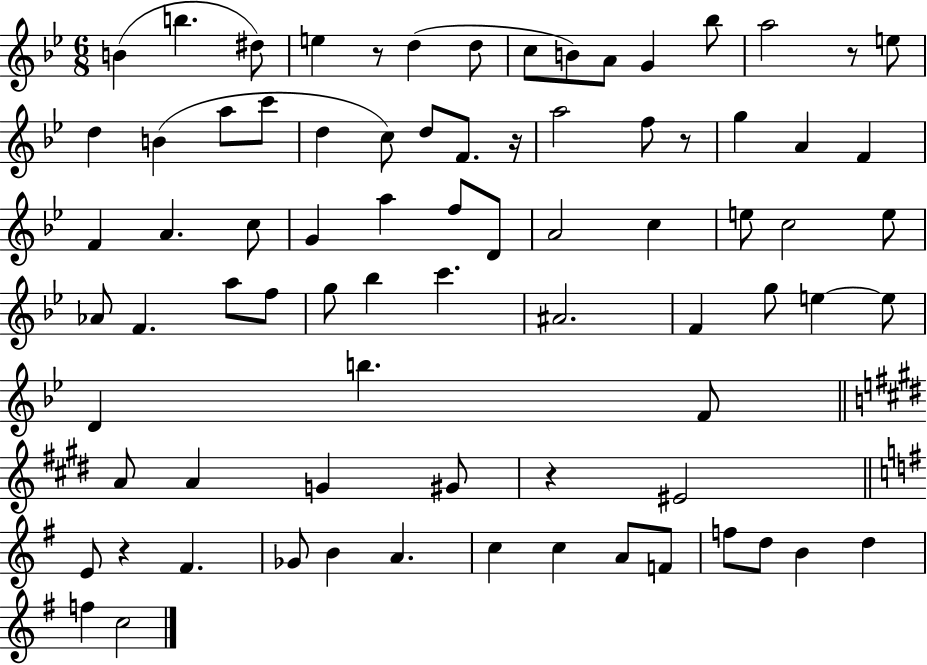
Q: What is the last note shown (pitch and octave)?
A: C5